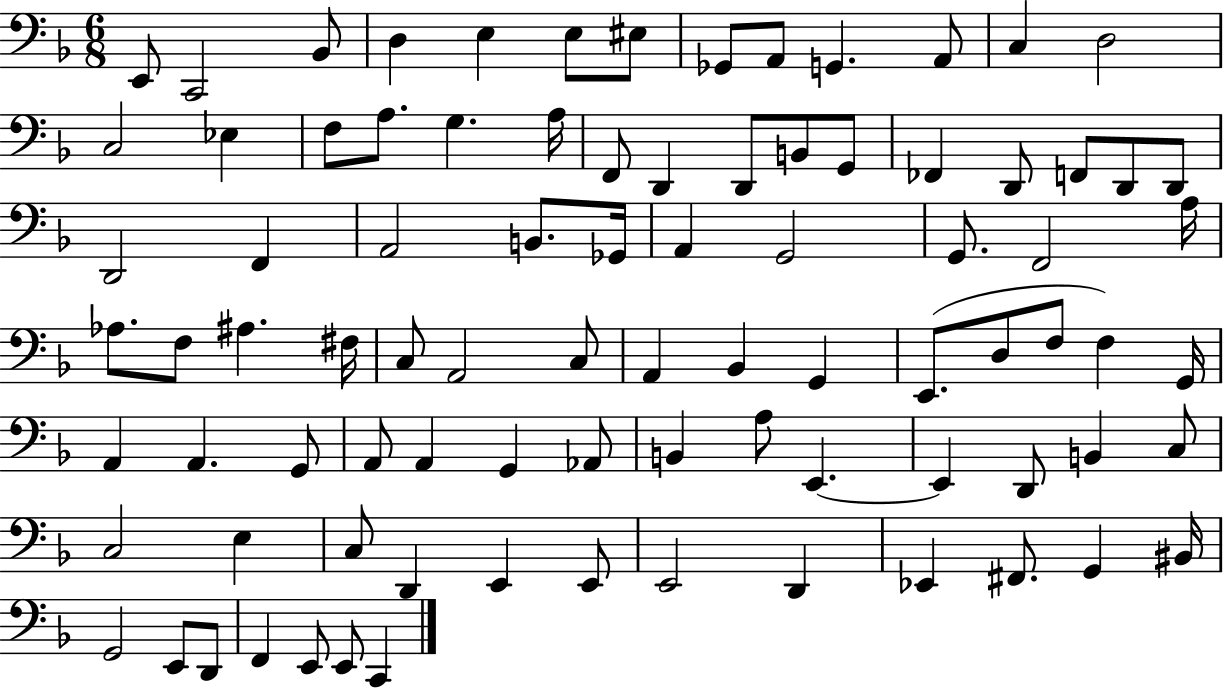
{
  \clef bass
  \numericTimeSignature
  \time 6/8
  \key f \major
  e,8 c,2 bes,8 | d4 e4 e8 eis8 | ges,8 a,8 g,4. a,8 | c4 d2 | \break c2 ees4 | f8 a8. g4. a16 | f,8 d,4 d,8 b,8 g,8 | fes,4 d,8 f,8 d,8 d,8 | \break d,2 f,4 | a,2 b,8. ges,16 | a,4 g,2 | g,8. f,2 a16 | \break aes8. f8 ais4. fis16 | c8 a,2 c8 | a,4 bes,4 g,4 | e,8.( d8 f8 f4) g,16 | \break a,4 a,4. g,8 | a,8 a,4 g,4 aes,8 | b,4 a8 e,4.~ | e,4 d,8 b,4 c8 | \break c2 e4 | c8 d,4 e,4 e,8 | e,2 d,4 | ees,4 fis,8. g,4 bis,16 | \break g,2 e,8 d,8 | f,4 e,8 e,8 c,4 | \bar "|."
}